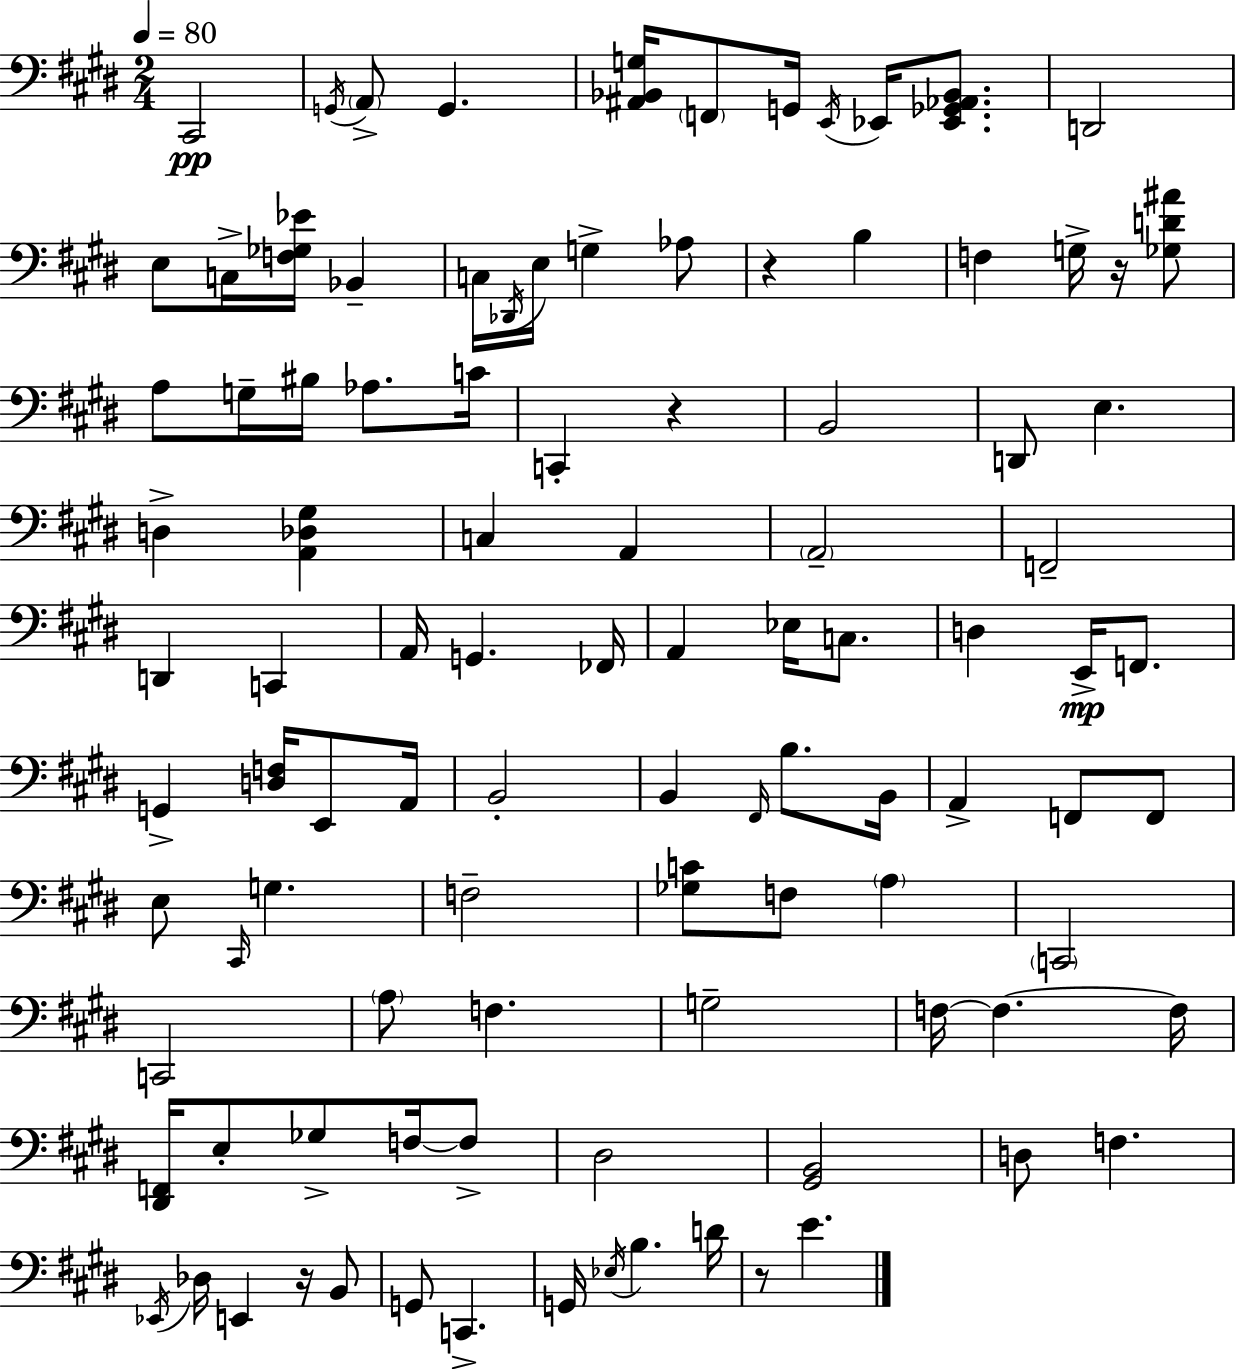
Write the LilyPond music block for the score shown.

{
  \clef bass
  \numericTimeSignature
  \time 2/4
  \key e \major
  \tempo 4 = 80
  cis,2\pp | \acciaccatura { g,16 } \parenthesize a,8-> g,4. | <ais, bes, g>16 \parenthesize f,8 g,16 \acciaccatura { e,16 } ees,16 <ees, ges, aes, bes,>8. | d,2 | \break e8 c16-> <f ges ees'>16 bes,4-- | c16 \acciaccatura { des,16 } e16 g4-> aes8 | r4 b4 | f4 g16-> r16 <ges d' ais'>8 | \break a8 g16-- bis16 aes8. c'16 | c,4-. r4 | b,2 | d,8 e4. | \break d4-> <a, des gis>4 | c4 a,4 | \parenthesize a,2-- | f,2-- | \break d,4 c,4 | a,16 g,4. fes,16 | a,4 ees16 c8. | d4 e,16->\mp f,8. | \break g,4-> <d f>16 e,8 a,16 | b,2-. | b,4 \grace { fis,16 } b8. b,16 | a,4-> f,8 f,8 | \break e8 \grace { cis,16 } g4. | f2-- | <ges c'>8 f8 \parenthesize a4 | \parenthesize c,2 | \break c,2 | \parenthesize a8 f4. | g2-- | f16~ f4.~ f16 | \break <dis, f,>16 e8-. ges8-> f16~ f8-> | dis2 | <gis, b,>2 | d8 f4. | \break \acciaccatura { ees,16 } des16 e,4 r16 b,8 | g,8 c,4.-> | g,16 \acciaccatura { ees16 } b4. d'16 | r8 e'4. | \break \bar "|."
}